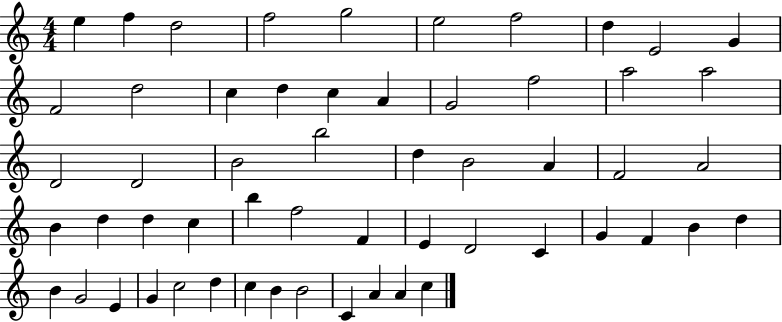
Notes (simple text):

E5/q F5/q D5/h F5/h G5/h E5/h F5/h D5/q E4/h G4/q F4/h D5/h C5/q D5/q C5/q A4/q G4/h F5/h A5/h A5/h D4/h D4/h B4/h B5/h D5/q B4/h A4/q F4/h A4/h B4/q D5/q D5/q C5/q B5/q F5/h F4/q E4/q D4/h C4/q G4/q F4/q B4/q D5/q B4/q G4/h E4/q G4/q C5/h D5/q C5/q B4/q B4/h C4/q A4/q A4/q C5/q